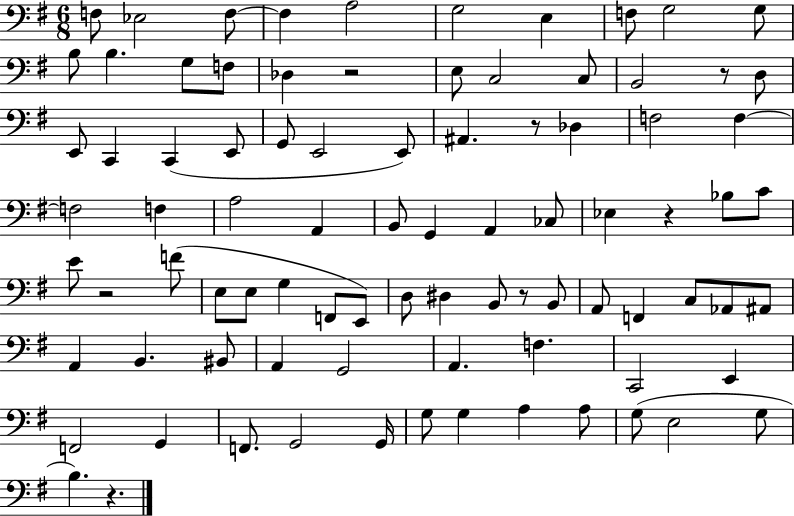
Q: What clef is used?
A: bass